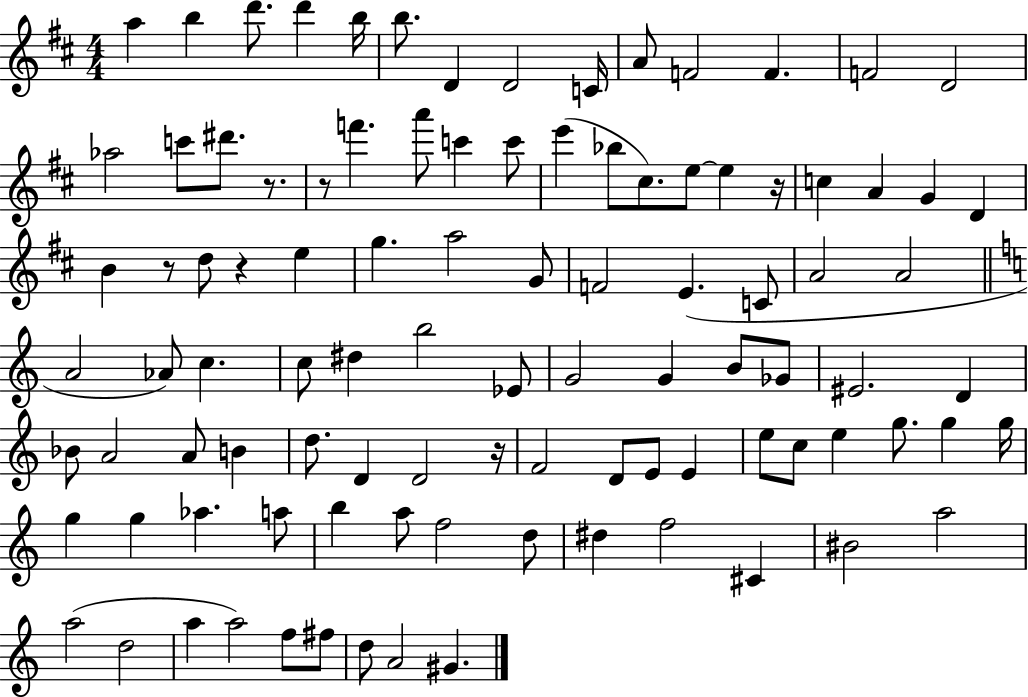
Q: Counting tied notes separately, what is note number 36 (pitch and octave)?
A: G4